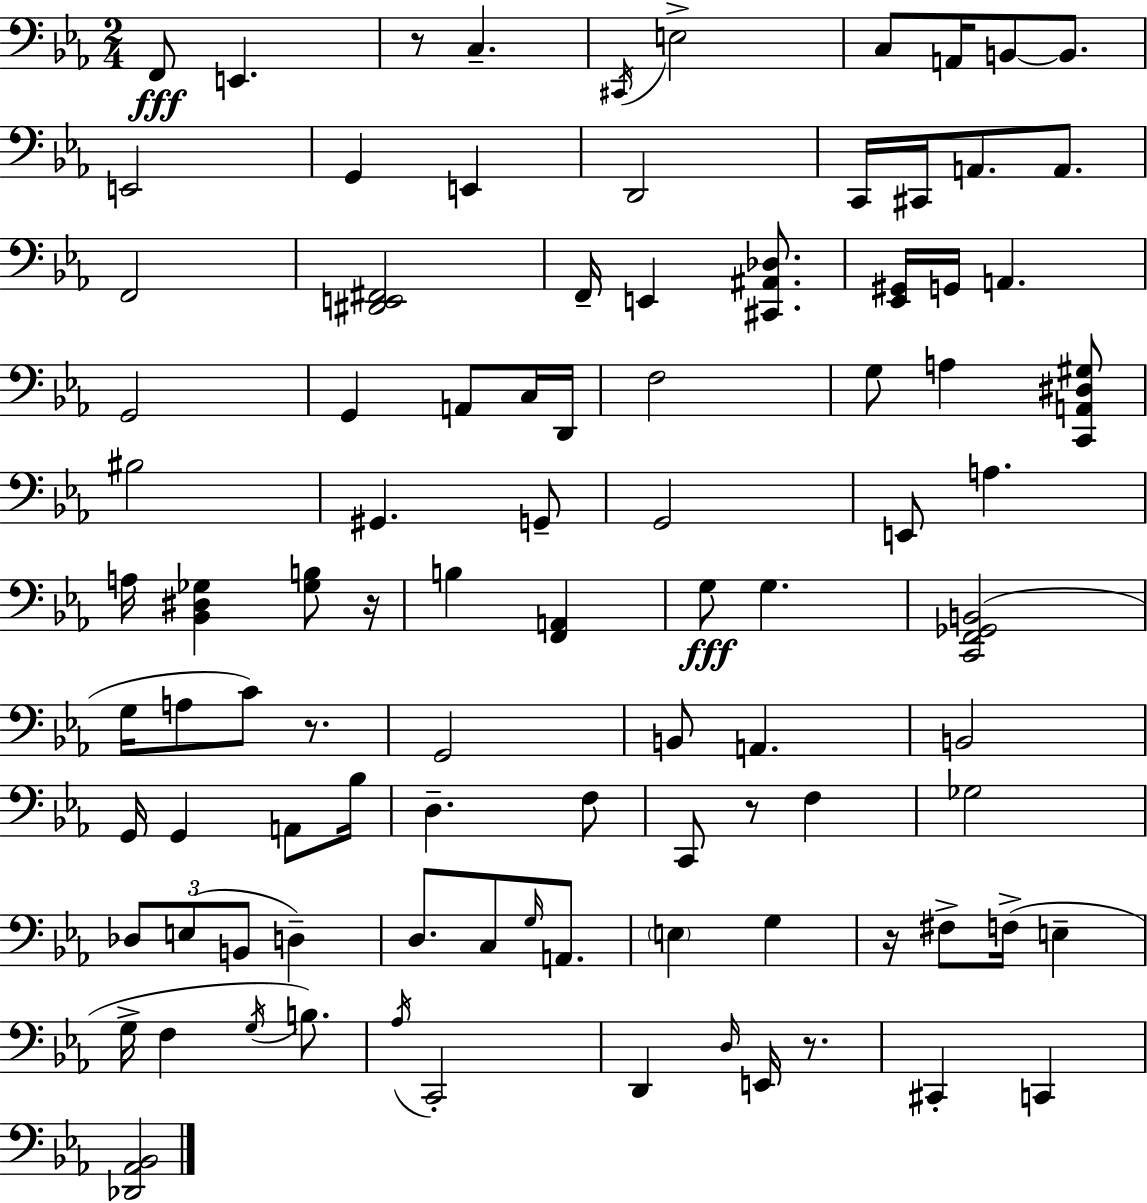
X:1
T:
M:2/4
L:1/8
K:Cm clef=bass
!fff!F,, =E,,3 | z !tenuto!C,3 | {/^C,,/2} !accent!=E,4 | C, =A,,/2 =B,,- =B,,3/2 |
=E,,4 | G,,2 =E,,2 | D,,4 | C,,/2 ^C,,/2 =A,,3/2 =A,,3/2 |
F,,4 | [^D,,=E,,^F,,]4 | !tenuto!F,,/2 =E,,2 [^C,,^A,,_D,]3/2 | [E,,^G,,]/2 =G,,/2 =A,,3 |
G,,4 | G,,2 =A,, C,/2 D,,/2 | F,4 | G, =A,2 [C,,=A,,^D,^G,] |
^B,4 | ^G,,3 !tenuto!=G,, | G,,4 | =E,, =A,3 |
=A,/2 [B,,^D,_G,]2 [_G,=B,] z/2 | =B,2 [F,,=A,,]2 | !fff!G, G,3 | ([C,,F,,_G,,=B,,]4 |
G,/2 =A, C) z3/2 | G,,4 | =B,, =A,,3 | =B,,4 |
G,,/2 G,,2 =A,, B,/2 | !tenuto!D,3 F, | C,, z F,2 | _G,4 |
(3_D, (=E, =B,, !tenuto!=D,2) | D,3/2 C, {G,/2} =A,,3/2 | =E,2 G,2 | z/2 !accent!^F, (!accent!=F,/2 !tenuto!=E,2 |
!accent!G,/2 F,2 {/G,/2} =B,3/2) | {/A,/2} .C,,4 | D,,2 {D,/2} =E,,/2 z3/2 | .^C,,2 =C,,2 |
[_D,,A,,B,,]4 |]